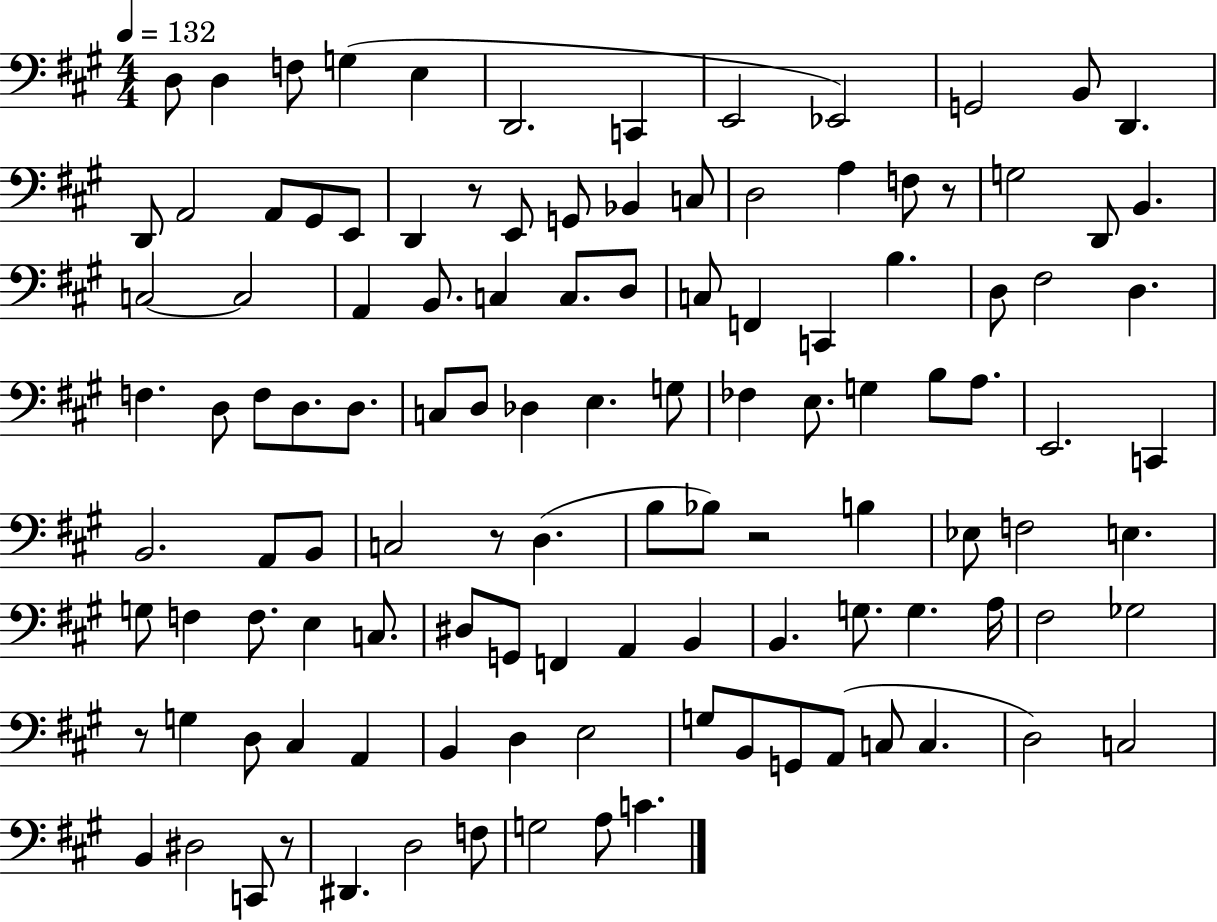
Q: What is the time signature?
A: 4/4